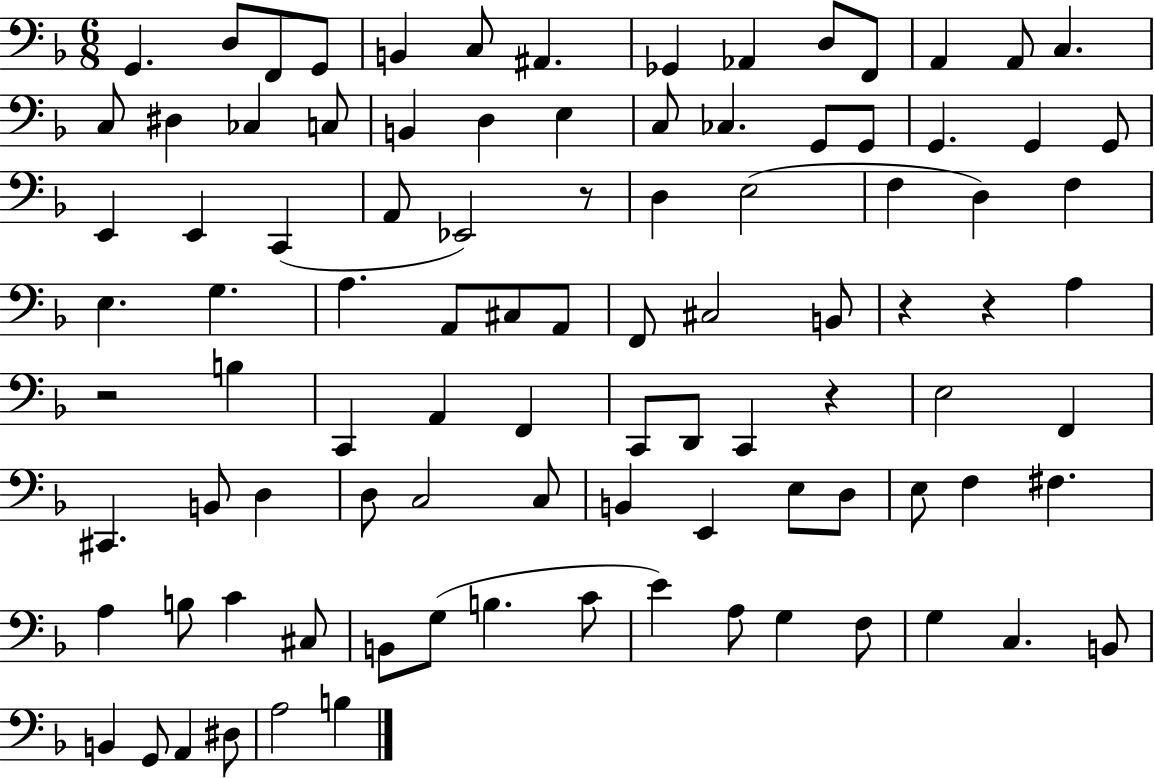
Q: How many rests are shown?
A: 5